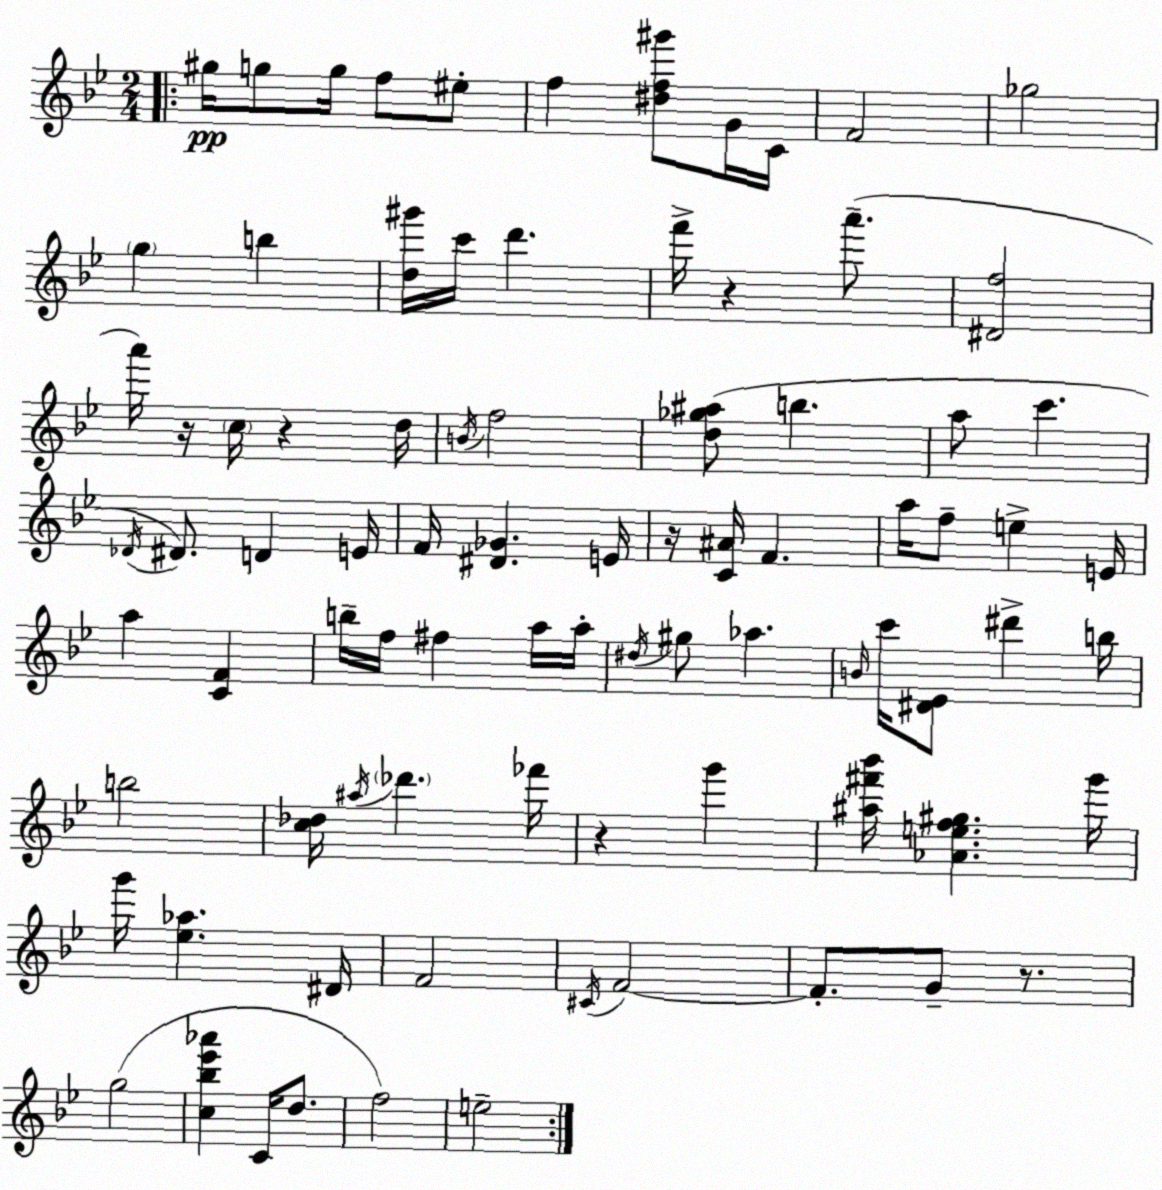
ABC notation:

X:1
T:
M:2/4
L:1/8
K:Gm
|: !pp!^g/2 =g =g/2 f .^e | f2 [^df^g'] =G/2 C/2 | F4 | _g4 |
g2 =b2 | [d^g']/2 c'/2 d'3 | !accent!f'/2 z2 (!tenuto!a'3/2 | [^Df]4 |
a'/2) z/2 c/2 z2 d/2 | {/=B/2} f4 | ([d_g^a] =b3 | a c'3 |
{/_D/2} ^D3/2) =D2 =E/2 | F/2 [^D_G]3 =E/2 | z/2 [C^A]/2 F3 | a/2 !tenuto!f !accent!=e2 =E/2 |
a2 [CF]2 | !tenuto!=b/2 f/2 ^f2 a/2 .a/2 | {/^d/2} ^g _a3 | {=B/2} c'/2 [^DE] !accent!^d'2 =b/2 |
=b4 | [c_d]/2 {/^a/2} _d'3 _f'/2 | z2 g'2 | [^a^f'b']/2 [_A=e=f^g]3 =g'/2 |
g'/2 [e_a]3 ^D/2 | F4 | {/^C/2} F4- | .F3/2 !tenuto!G z3/2 |
(g4 | [cbe'_a']2 C/2 d3/2 | f4) | !tenuto!=e4 :|